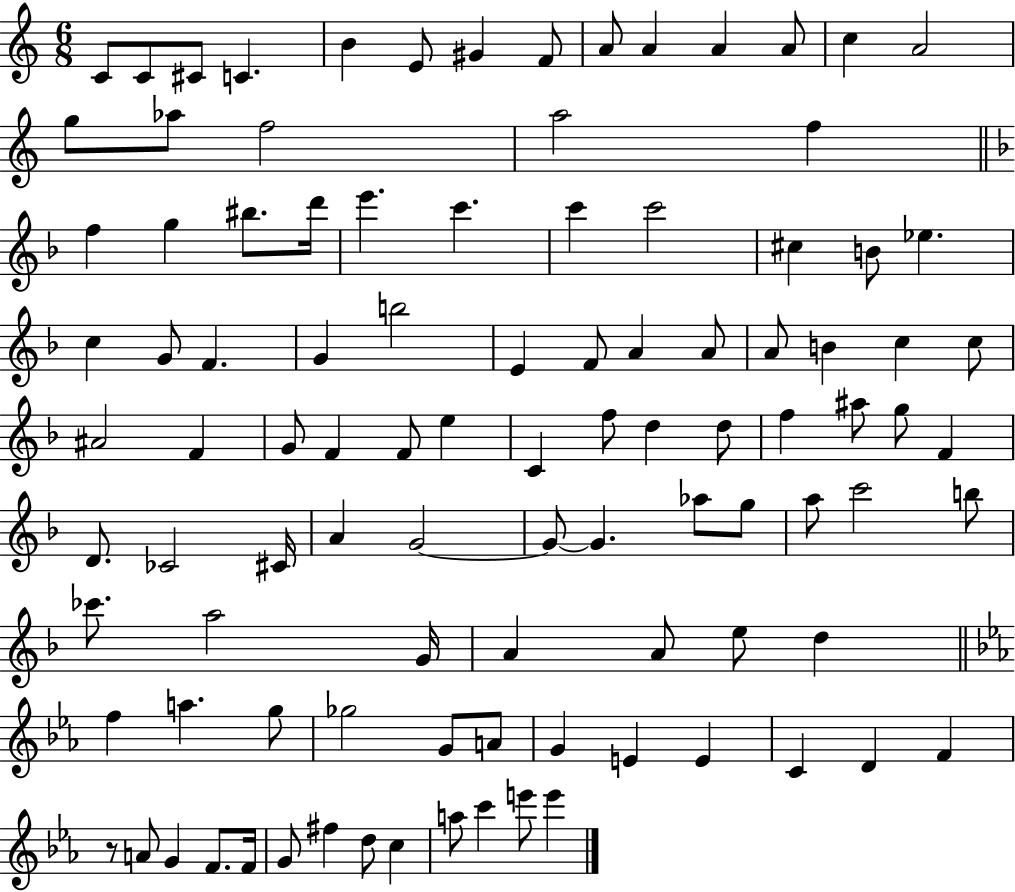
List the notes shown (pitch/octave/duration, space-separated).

C4/e C4/e C#4/e C4/q. B4/q E4/e G#4/q F4/e A4/e A4/q A4/q A4/e C5/q A4/h G5/e Ab5/e F5/h A5/h F5/q F5/q G5/q B#5/e. D6/s E6/q. C6/q. C6/q C6/h C#5/q B4/e Eb5/q. C5/q G4/e F4/q. G4/q B5/h E4/q F4/e A4/q A4/e A4/e B4/q C5/q C5/e A#4/h F4/q G4/e F4/q F4/e E5/q C4/q F5/e D5/q D5/e F5/q A#5/e G5/e F4/q D4/e. Cb4/h C#4/s A4/q G4/h G4/e G4/q. Ab5/e G5/e A5/e C6/h B5/e Cb6/e. A5/h G4/s A4/q A4/e E5/e D5/q F5/q A5/q. G5/e Gb5/h G4/e A4/e G4/q E4/q E4/q C4/q D4/q F4/q R/e A4/e G4/q F4/e. F4/s G4/e F#5/q D5/e C5/q A5/e C6/q E6/e E6/q